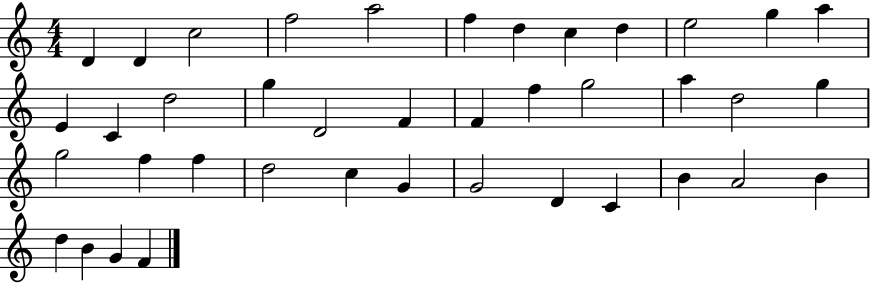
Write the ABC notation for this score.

X:1
T:
M:4/4
L:1/8
K:C
D2 D2 c4 | f4 a4 | f2 d2 c2 d2 | e4 g2 a2 |
E2 C2 d4 | g2 D4 F2 | F2 f2 g4 | a2 d4 g2 |
g4 f2 f2 | d4 c2 G2 | G4 D2 C2 | B2 A4 B2 |
d2 B2 G2 F2 |]